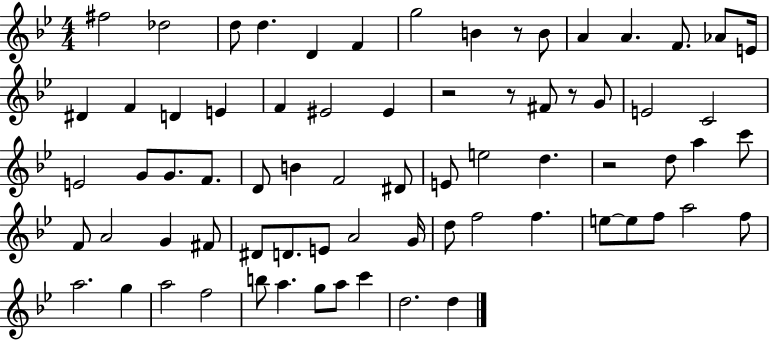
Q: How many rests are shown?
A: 5